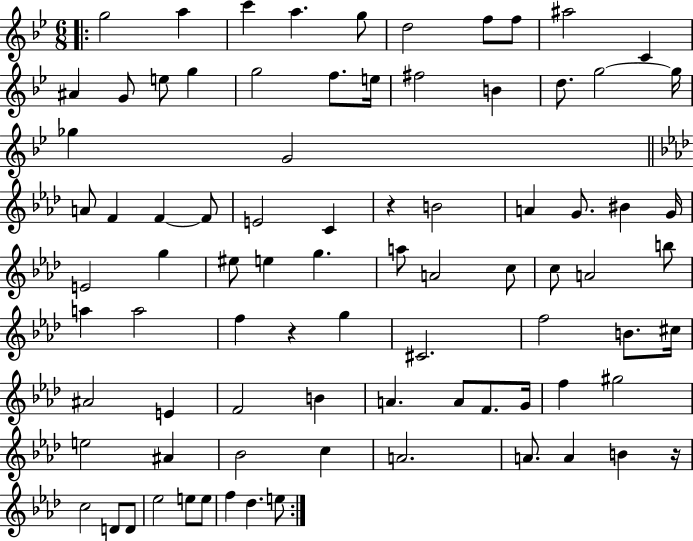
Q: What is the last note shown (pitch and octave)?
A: E5